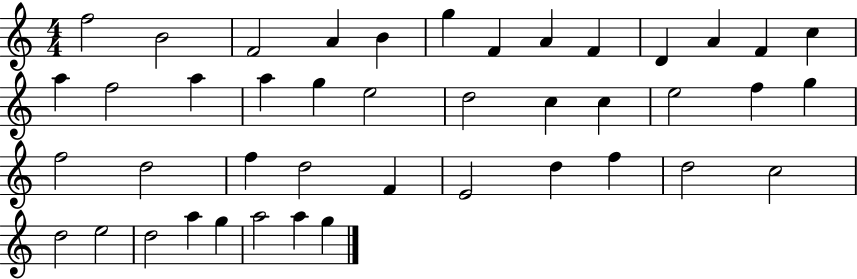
F5/h B4/h F4/h A4/q B4/q G5/q F4/q A4/q F4/q D4/q A4/q F4/q C5/q A5/q F5/h A5/q A5/q G5/q E5/h D5/h C5/q C5/q E5/h F5/q G5/q F5/h D5/h F5/q D5/h F4/q E4/h D5/q F5/q D5/h C5/h D5/h E5/h D5/h A5/q G5/q A5/h A5/q G5/q